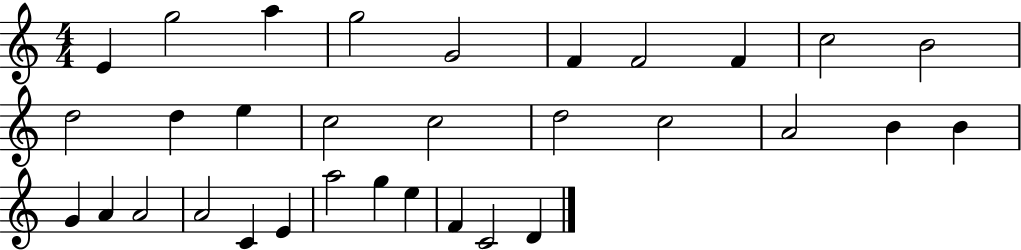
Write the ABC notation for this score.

X:1
T:
M:4/4
L:1/8
K:C
E2 g4 a2 | g4 G4 | F2 F4 F2 | c4 B4 |
d4 d2 e2 | c4 c4 | d4 c4 | A4 B2 B2 |
G2 A2 A4 | A4 C2 E2 | a4 g2 e2 | F2 C4 D2 |]